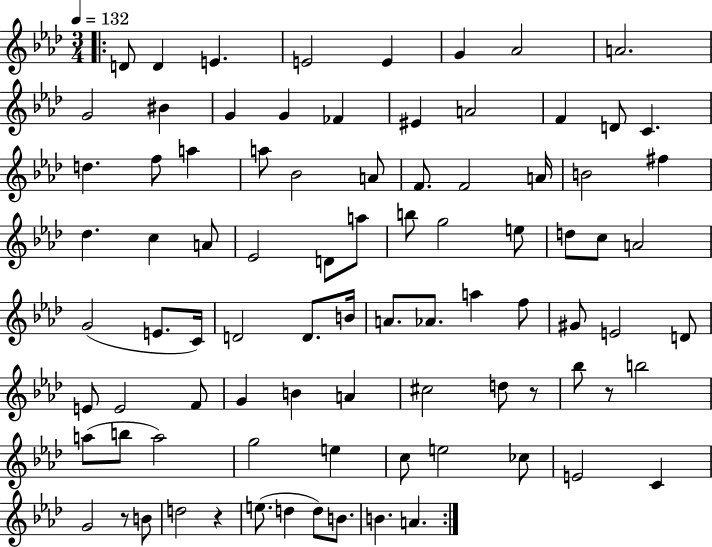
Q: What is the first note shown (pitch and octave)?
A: D4